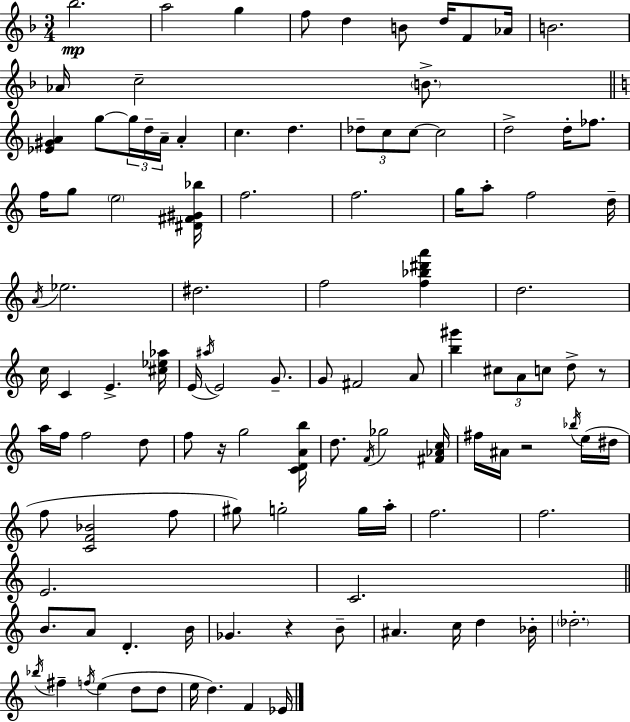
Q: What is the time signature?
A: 3/4